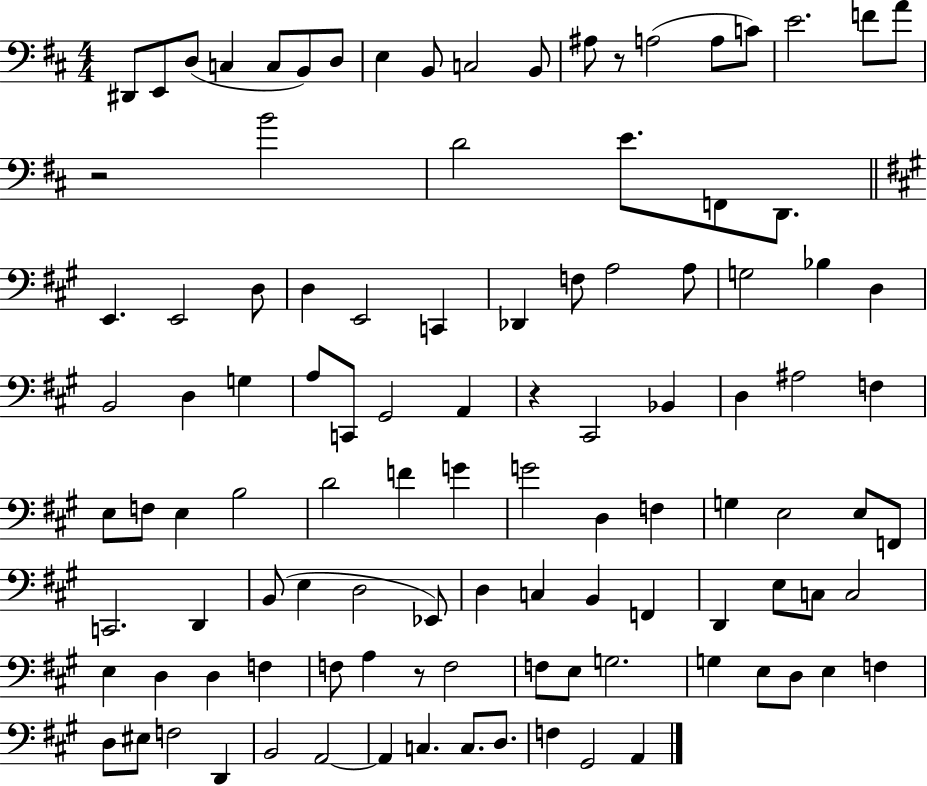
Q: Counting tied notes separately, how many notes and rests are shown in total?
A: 108